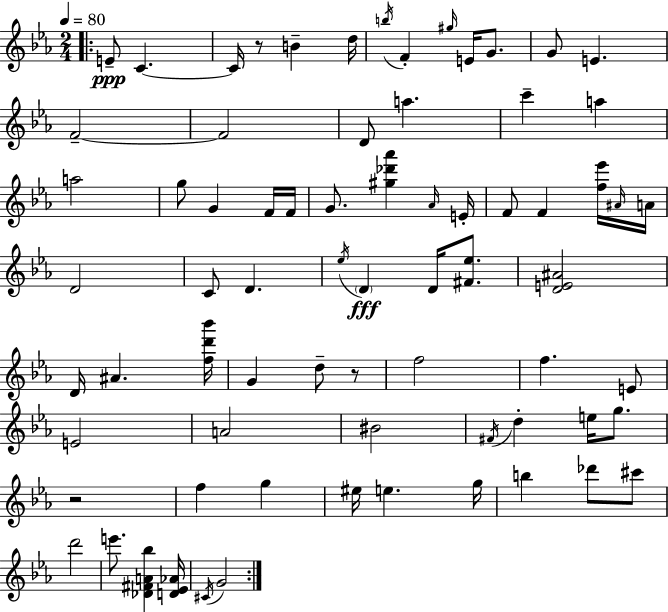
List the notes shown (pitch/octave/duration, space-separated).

E4/e C4/q. C4/s R/e B4/q D5/s {B5/s} F4/q {G#5/s} E4/s G4/e. G4/e E4/q. F4/h F4/h D4/e A5/q. C6/q A5/q A5/h G5/e G4/q F4/s F4/s G4/e. [G#5,Db6,Ab6]/q {Ab4/s} E4/s F4/e F4/q [F5,Eb6]/s {A#4/s} A4/s D4/h C4/e D4/q. {Eb5/s} D4/q D4/s [F#4,Eb5]/e. [D4,E4,A#4]/h D4/s A#4/q. [F5,D6,Bb6]/s G4/q D5/e R/e F5/h F5/q. E4/e E4/h A4/h B#4/h {F#4/s} D5/q E5/s G5/e. R/h F5/q G5/q E#5/s E5/q. G5/s B5/q Db6/e C#6/e D6/h E6/e. [Db4,F#4,A4,Bb5]/q [D4,Eb4,Ab4]/s {C#4/s} G4/h